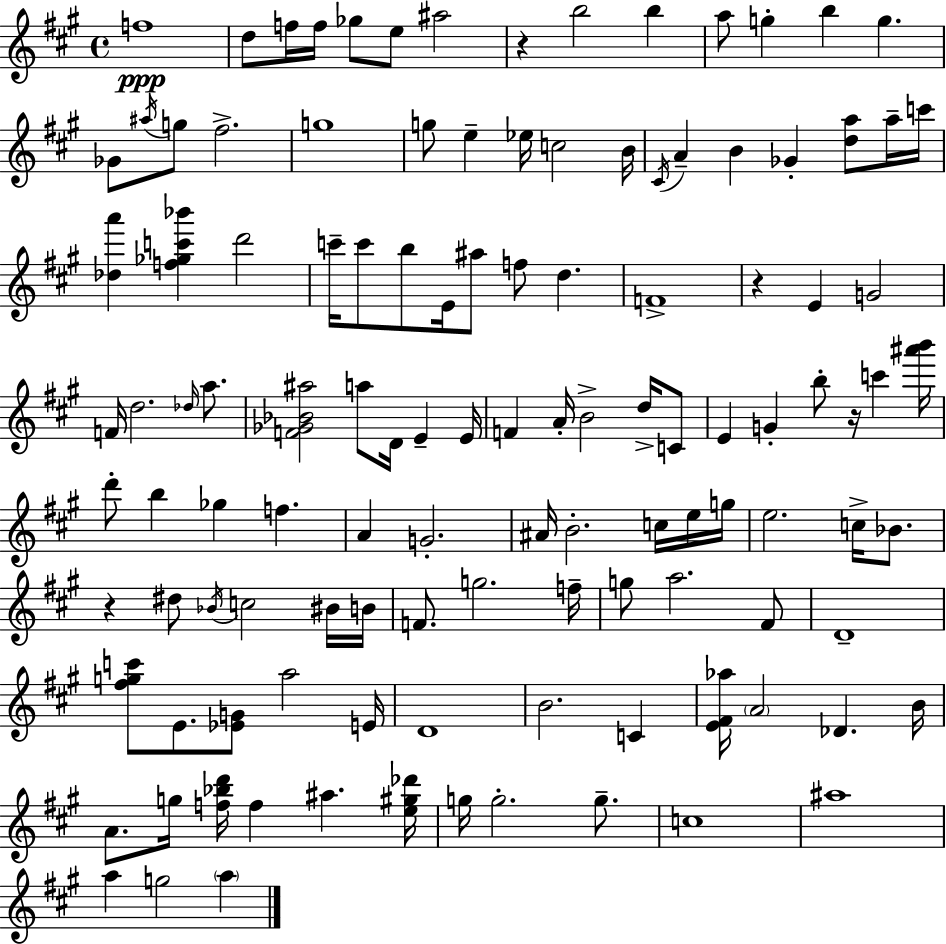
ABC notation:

X:1
T:
M:C
L:1/8
K:A
!ppp!=f8 | d =f/2 =f/2 _g e ^a4 | z2 b4 b2 | a .=g2 b2 =g3 |
_G {/^a/2} =g !accent!f6 | =g8 | =g !tenuto!e2 _e/2 =c4 B/2 | {/C/2} !tenuto!A2 B2 ._G2 [da] !tenuto!a/2 =c'/2 |
[_da']2 [=f_g=c'_b']2 =d'4 | !tenuto!=c'/2 =c' b E/2 ^a =f d3 | !accent!=F8 | z2 E2 =G4 |
=F/2 d6 {_d/2} a3/2 | [=F_G_B^a]4 =a D/2 !tenuto!E2 E/2 | =F2 .A/2 !accent!B4 !accent!d/2 =C | E2 .=G2 .b z/2 =c'2 [^a'b']/2 |
.d' b2 _g2 =f3 | A2 .=G6 | ^A/2 .B6 =c/2 e/2 =g/2 | e6 !accent!=c/2 _B3/2 |
z2 ^d {/_B/2} =c4 ^B/2 =B/2 | =F3/2 =g6 !tenuto!=f/2 | =g a6 F | !tenuto!D8 |
[f=g=c'] E3/2 [_E=G] a4 =E/2 | D8 | B6 =C2 | [EF_a]/2 =A4 _D3 B/2 |
A3/2 =g/2 [=f_bd']/2 =f2 ^a3 [e^g_d']/2 | =g/2 .=g6 !tenuto!=g3/2 | =c8 | ^a8 |
a2 =g4 a2 |]